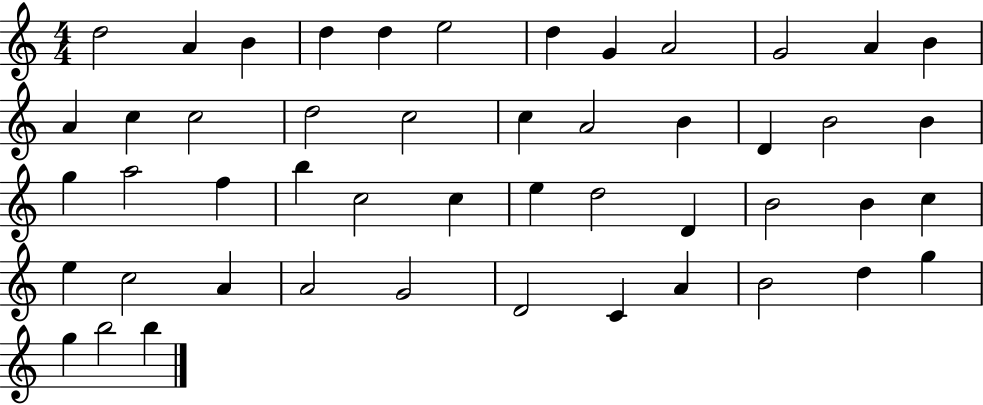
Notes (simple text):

D5/h A4/q B4/q D5/q D5/q E5/h D5/q G4/q A4/h G4/h A4/q B4/q A4/q C5/q C5/h D5/h C5/h C5/q A4/h B4/q D4/q B4/h B4/q G5/q A5/h F5/q B5/q C5/h C5/q E5/q D5/h D4/q B4/h B4/q C5/q E5/q C5/h A4/q A4/h G4/h D4/h C4/q A4/q B4/h D5/q G5/q G5/q B5/h B5/q